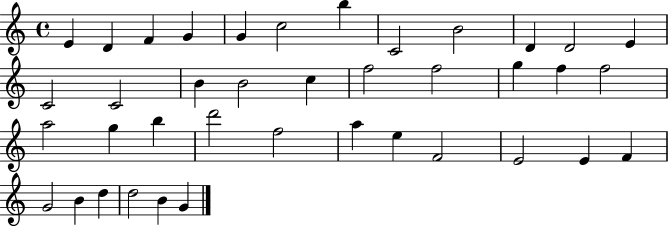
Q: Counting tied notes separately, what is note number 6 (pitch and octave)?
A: C5